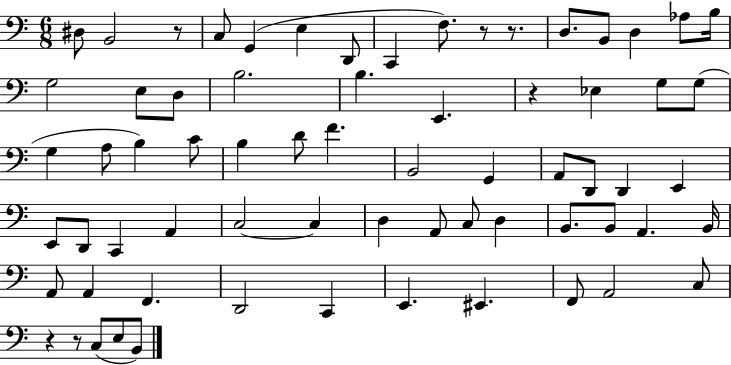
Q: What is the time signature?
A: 6/8